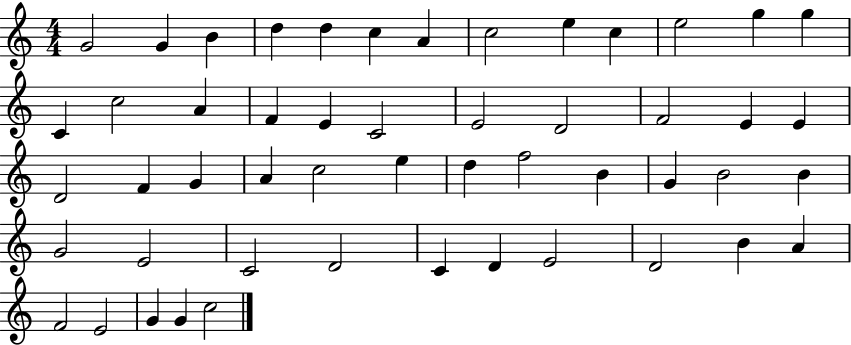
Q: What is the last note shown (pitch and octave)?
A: C5